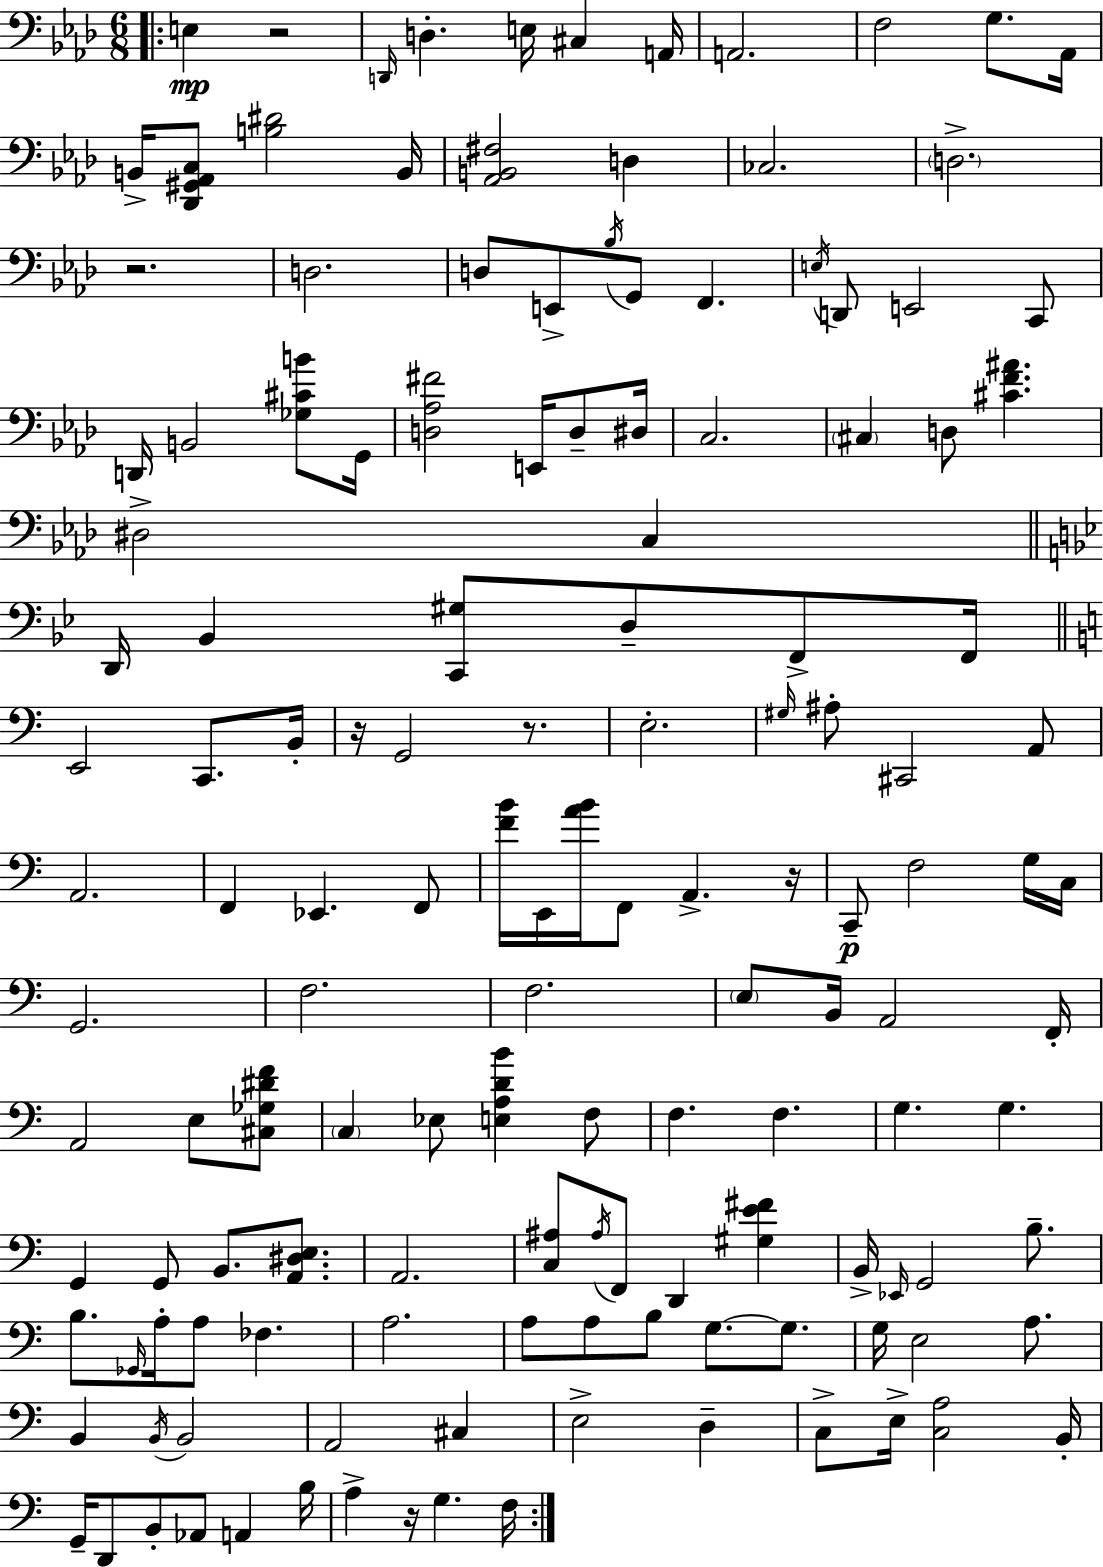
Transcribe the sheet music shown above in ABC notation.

X:1
T:
M:6/8
L:1/8
K:Ab clef=bass
|: !mp!=E,2 z4 | {=D,,/2} .=D,3 =E,/2 ^C,2 =A,,/2 | =A,,6 | F,4 G,3/2 A,,/2 |
!accent!=B,,/2 [D,,^G,,A,,C,] [=B,^D]4 =B,,/2 | [A,,=B,,^F,]4 =D,2 | _C,6 | !accent!=D,6 |
z6 | =D,6 | =D, !accent!=E,, {/B,/2} G,, F,,3 | {/=E,/2} =D,, =E,,4 C,, |
=D,,/2 =B,,4 [_G,^C=B] =G,,/2 | [=D,A,^F]4 =E,,/2 !tenuto!=D, ^D,/2 | C,6 | ^C,2 =D, [^CF^A]3 |
!accent!^D,4 C,2 ||
K:Gm clef=bass
D,,/2 B,,2 [C,,^G,] !tenuto!D, !accent!F,, F,,/2 ||
K:C clef=bass
E,,4 C,,3/2 .B,,/2 | z/2 G,,4 z3/2 | .E,6 | {^G,/2} .^A, ^C,,4 =A,, |
A,,6 | F,,2 _E,,3 F,, | [FB]/2 E,,/2 [AB]/2 F,, !accent!A,,3 z/2 | !p!!tenuto!C,, F,4 G,/2 C,/2 |
G,,6 | F,6 | F,6 | E, B,,/2 A,,4 .F,,/2 |
A,,4 E, [^C,_G,^DF] | C,2 _E, [=E,A,DB]2 F, | F,3 F,3 | G,3 G,3 |
G,,2 G,, B,,3/2 [A,,^D,E,]3/2 | A,,6 | [C,^A,] {/^A,/2} F,, D,,2 [^G,E^F]2 | !accent!B,,/2 {_E,,/2} G,,4 !tenuto!B,3/2 |
B,3/2 {_G,,/2} .A,/2 A, _F,3 | A,6 | A, A, B, G,3/2- G,3/2 | G,/2 E,4 A,3/2 |
B,,2 {/B,,/2} B,,4 | A,,4 ^C,2 | !accent!E,4 !tenuto!D,2 | !accent!C, !accent!E,/2 [C,A,]4 .B,,/2 |
!tenuto!G,,/2 D,, .B,, _A,, =A,,2 B,/2 | !accent!A,2 z/2 G,3 F,/2 :|